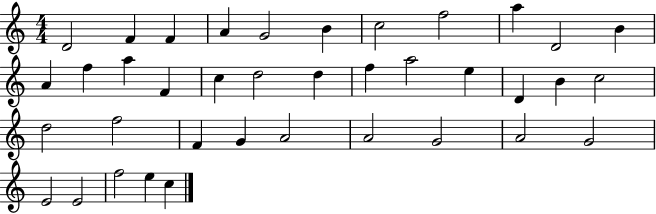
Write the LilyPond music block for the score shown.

{
  \clef treble
  \numericTimeSignature
  \time 4/4
  \key c \major
  d'2 f'4 f'4 | a'4 g'2 b'4 | c''2 f''2 | a''4 d'2 b'4 | \break a'4 f''4 a''4 f'4 | c''4 d''2 d''4 | f''4 a''2 e''4 | d'4 b'4 c''2 | \break d''2 f''2 | f'4 g'4 a'2 | a'2 g'2 | a'2 g'2 | \break e'2 e'2 | f''2 e''4 c''4 | \bar "|."
}